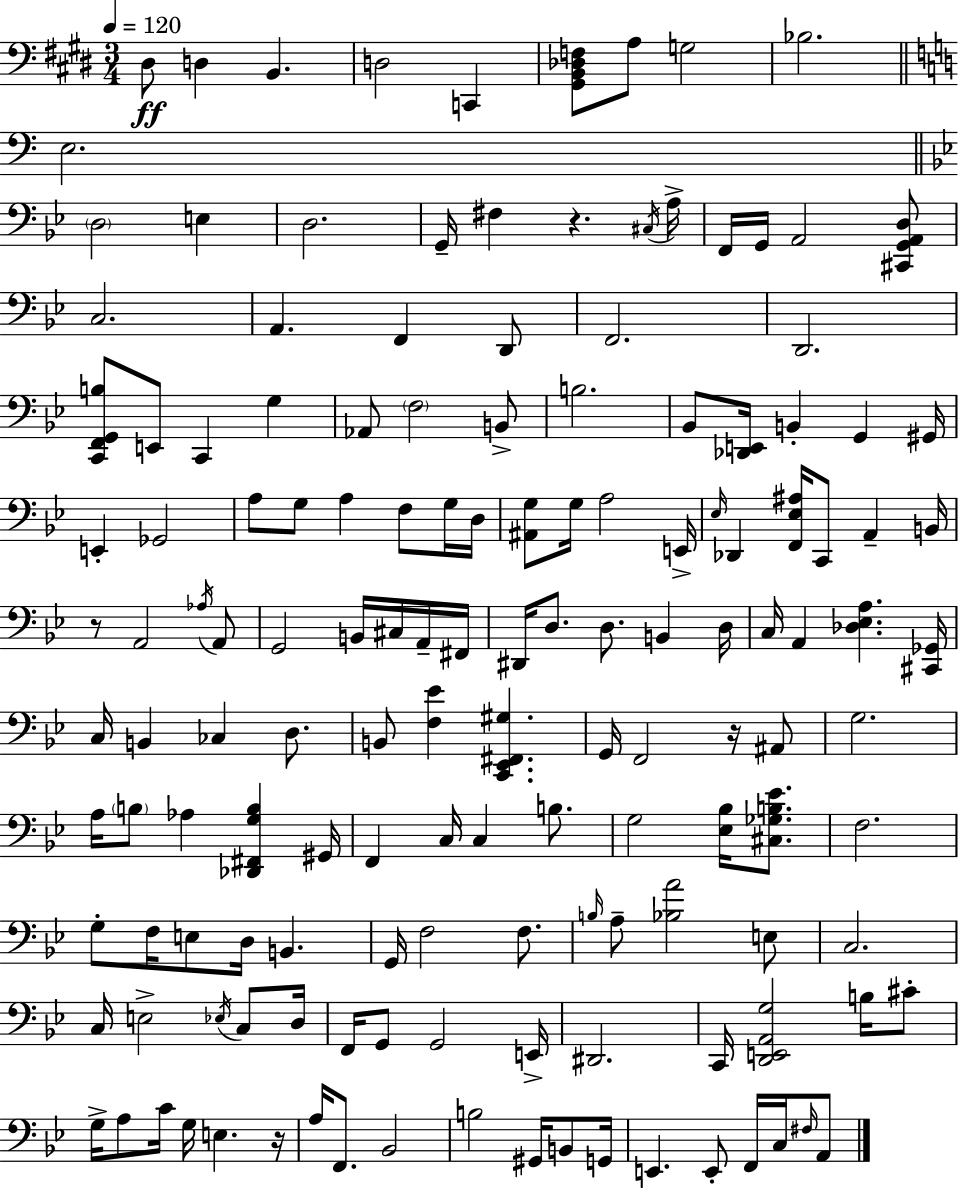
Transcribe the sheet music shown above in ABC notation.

X:1
T:
M:3/4
L:1/8
Q:1/4=120
K:E clef=bass
!ff!D, =D,2 B,,3 | =D,4 =C,,2 | [G,,B,,_D,=F,] A, =G,4 | _B,6 ||
K:C clef=bass
E,6 ||
K:Bb clef=bass
D,4 =E,2 | D,6 | !tenuto!G,,/2 ^F,2 z3 {/^C,/2} !accent!A,/2 | F,,/2 G,,/2 A,,4 [^C,,G,,A,,D,] |
C,6 | A,,3 F,,2 D,, | F,,6 | D,,6 |
[C,,F,,G,,=B,] =E,, C,,2 G,2 | _A,, F,4 !accent!=B,, | =B,6 | B,, [_D,,=E,,]/2 .=B,,2 G,,2 ^G,,/2 |
.=E,,2 _G,,4 | A, G, A,2 F, G,/2 D,/2 | [^A,,G,] G,/2 =A,4 !accent!=E,,/2 | {E,/2} _D,,2 [F,,E,^A,]/2 C,, !tenuto!=A,,2 =B,,/2 |
z A,,4 {/_A,/2} =A,, | G,,4 =B,,/2 ^C,/2 !tenuto!A,,/2 ^F,,/2 | ^D,,/2 =D,3/2 =D,3/2 =B,,2 =D,/2 | C,/2 A,,2 [_D,E,A,]3 [^C,,_G,,]/2 |
C,/2 =B,,2 _C,2 D,3/2 | =B,, [F,E]2 [C,,E,,^F,,^G,]3 | G,,/2 F,,4 z/2 ^A,, | G,6 |
A,/2 =B, _A,2 [_D,,^F,,G,=B,]2 ^G,,/2 | F,,2 C,/2 C,2 =B,3/2 | G,4 [E,B,]/2 [^C,_G,=B,E]3/2 | F,6 |
.G, F,/2 =E, D,/2 =B,,3 | G,,/2 F,4 F,3/2 | {=B,/2} !tenuto!A, [_B,A]4 =E, | C,6 |
C,/2 !accent!=E,4 {/_E,/2} C, D,/2 | F,,/2 G,, G,,4 !accent!=E,,/2 | ^D,,6 | C,,/2 [D,,=E,,A,,G,]4 =B,/2 .^C |
!accent!G,/2 A, C/2 G,/2 =E,3 z/2 | A,/2 F,,3/2 B,,4 | =B,4 ^G,,/2 =B,, =G,,/2 | =E,,3 .=E,, F,,/2 C,/2 {^F,/2} A,, |]